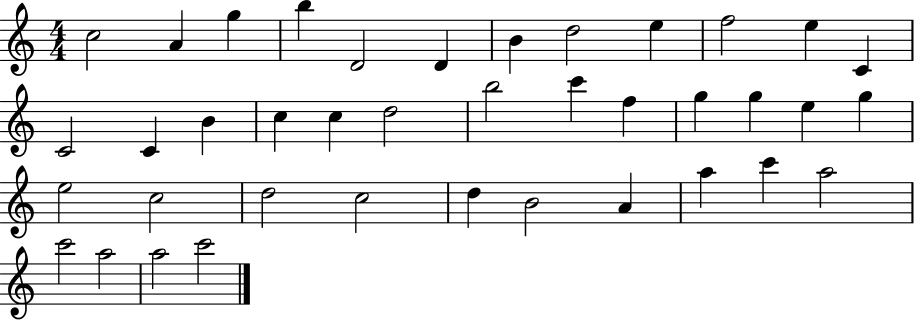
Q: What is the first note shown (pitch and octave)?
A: C5